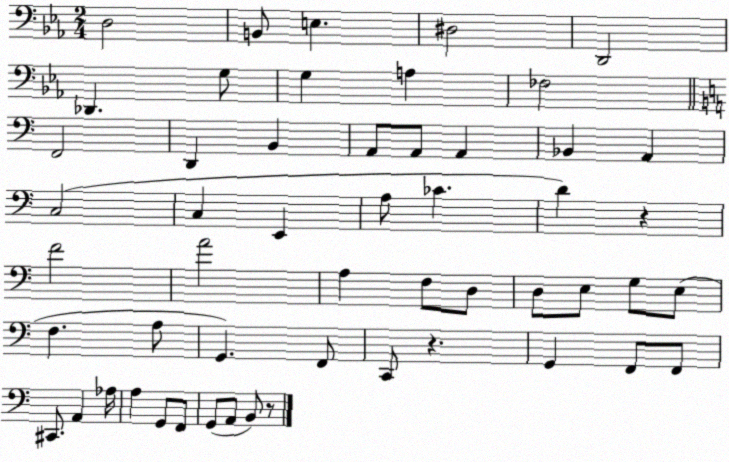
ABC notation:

X:1
T:
M:2/4
L:1/8
K:Eb clef=bass
D,4 | =B,, =E,3 | ^D,4 | D,,4 |
_D,,3 G, | G,2 =A,2 | _F,4 ||
K:Am clef=bass
F,,4 | D,,2 B,,2 | A,, A,, A,,2 | _B,,2 A,,2 |
(C,4 | C,2 E,,2 | A, _C3 | D2) z2 |
F4 | A4 | A,2 F, D, | D, E, G, (E, |
F,3 A, | G,,3) F,, | C,, z3 | G,,2 F,, F,, |
^C,,3/2 A,,2 _A,/2 | A,2 G,, F,, | (G,, A,, B,,) z |]